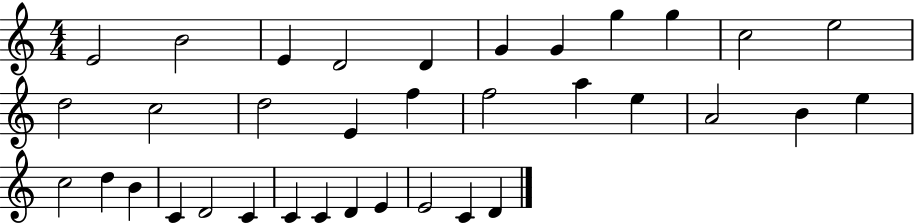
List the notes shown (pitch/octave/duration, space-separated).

E4/h B4/h E4/q D4/h D4/q G4/q G4/q G5/q G5/q C5/h E5/h D5/h C5/h D5/h E4/q F5/q F5/h A5/q E5/q A4/h B4/q E5/q C5/h D5/q B4/q C4/q D4/h C4/q C4/q C4/q D4/q E4/q E4/h C4/q D4/q